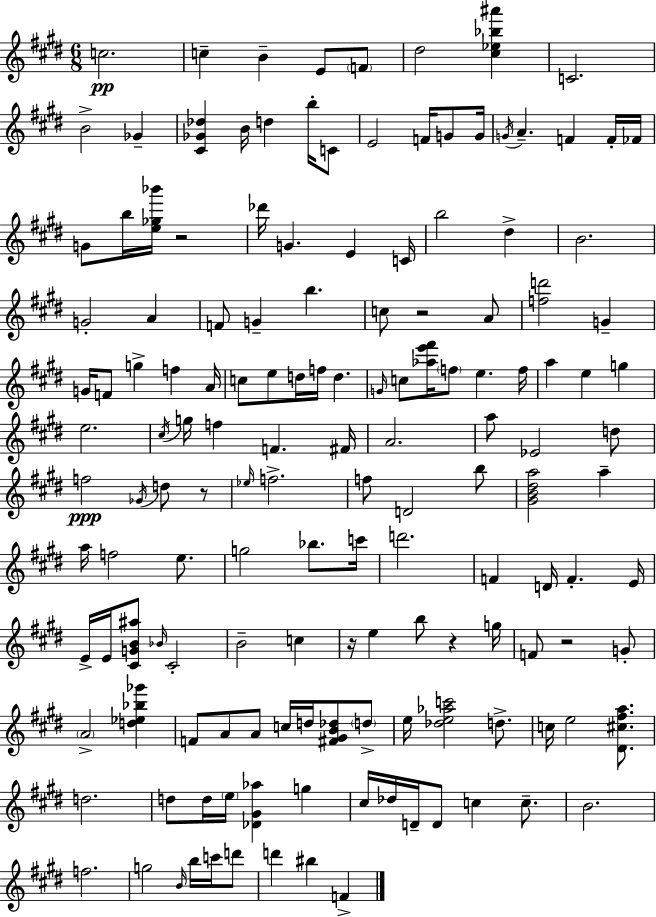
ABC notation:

X:1
T:
M:6/8
L:1/8
K:E
!pp!=c6 | !tenuto!=c2 !tenuto!B2 E =F | d4 [c_e_b^a']2 | =C6 |
!accent!B4 !tenuto!_G2 | [C_G_d]2 B/2 =d2 .b/2 =C | E4 =F/2 =G =G/2 | {/=G/2} !tenuto!A3 =F2 .=F/2 _F/2 |
=G b/2 [e_g_b']/2 z4 | _d'/2 =G3 E2 =C/2 | b4 !accent!d2 | B6 |
.=G4 A2 | =F !tenuto!=G2 b3 | =c z4 A | [=f=d']4 !tenuto!=G2 |
=G/2 =F !accent!=g2 =f2 A/2 | =c e =d/2 =f/2 =d3 | {=G/2} =c [_ae'f']/2 =f e3 =f/2 | a2 e2 =g2 |
e6 | {/c/2} =g/2 =f2 =F3 ^F/2 | A6 | a _E4 =d |
!ppp!=f4 {/_G/2} =d z | {_e/2} !accent!=f6 | =f =D4 b | [GBda]4 !tenuto!a2 |
a/2 =f4 e3/2 | =g4 _b3/2 =c'/2 | =d'6 | =F2 =D/2 .=F3 E/2 |
!accent!E/2 E/2 [C=GB^a] {_B/2} .C4 | !tenuto!B4 =c2 | z/2 e2 b z2 =g/2 | =F z4 .=G |
!accent!A4 [=d_e_b_g']2 | =F A A =c/2 =d/2 [^FGB_d] !accent!=d | e/2 [_de_a=c']4 !accent!=d3/2 | =c/2 e4 [D^cfa]3/2 |
=d6 | =d =d/2 e/2 [_DG_a]2 =g2 | c/2 _d/2 !tenuto!=D/2 =D =c2 !tenuto!=c3/2 | B6 |
=f6 | =g4 {B/2} b/2 =c'/2 =d' | =d'2 ^b2 !accent!=F2 |]